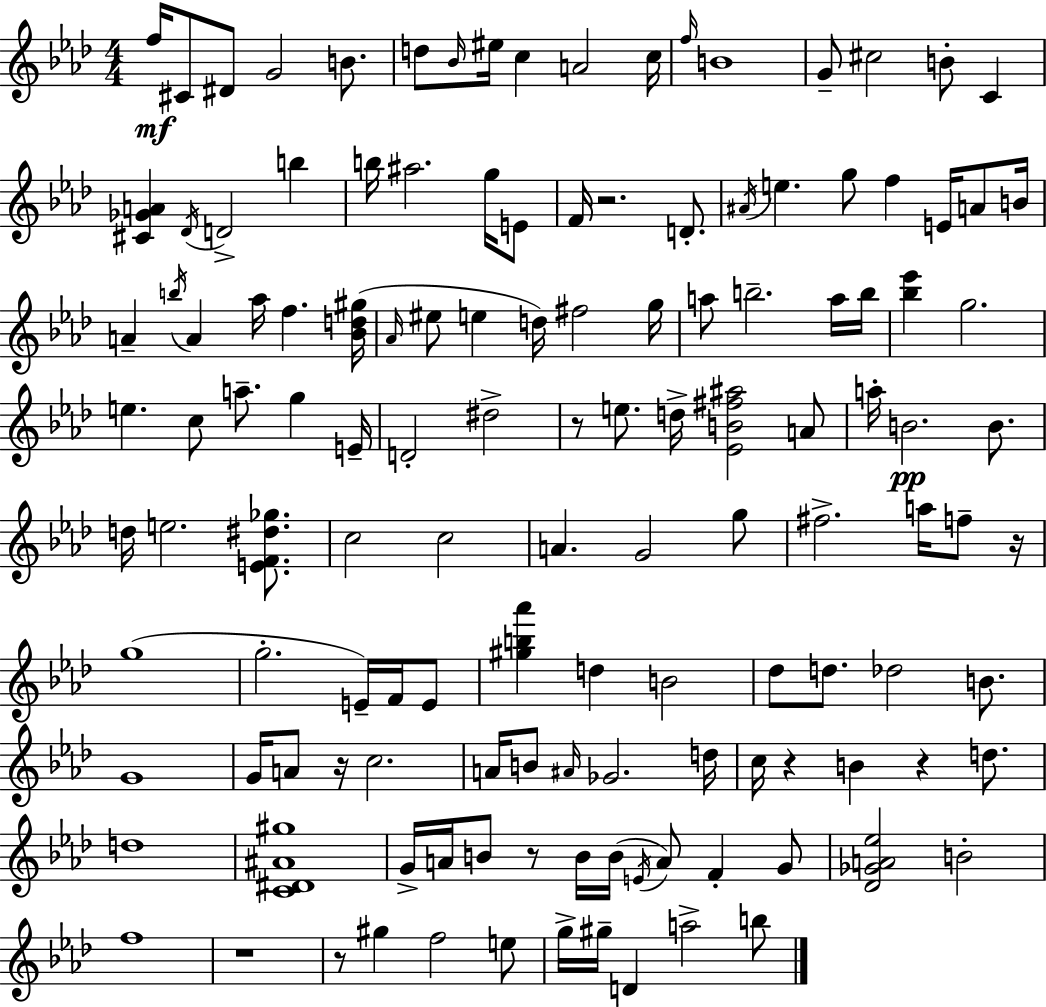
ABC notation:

X:1
T:
M:4/4
L:1/8
K:Fm
!mf!f/2 ^C ^D G4 =B3/2 | =d {B/2} ^e/2 c2 =A4 c/2 | {f/2} =B8 | !tenuto!G ^c4 .=B =C2 |
[^C_G=A]2 {/D/2} !accent!=D4 =b2 | =b/2 ^a6 g/2 =E | F/2 z6 .=D3/2 | {/^A/2} =e3 g f2 =E/2 =A =B/2 |
!tenuto!=A2 {/=b/2} =A2 _a/2 f3 ([_B=d^g]/2 | {A/2} ^e =e2 =d/2) ^f4 g/2 | =a !tenuto!=b6 =a/2 =b/2 | [be']2 g6 |
=e3 c !tenuto!=a3/2 g2 !tenuto!=E/2 | .=D4 !accent!^d4 | z =e3/2 !accent!=d/2 [_E=B^f^a]4 =A | .=a/2 !pp!=B6 =B3/2 |
=d/2 =e6 [=EF^d_g]3/2 | c4 c4 | =A3 G4 g | !accent!^f6 =a/2 !tenuto!=f z/2 |
(g8 | .g6 !tenuto!=E/2) F/2 =E | [^g=ba']2 =d2 =B4 | d =d3/2 _d4 =B3/2 |
G8 | G/2 =A z/2 c6 | =A/2 =B {^A/2} _G6 =d/2 | c/2 z2 =B2 z2 =d3/2 |
=d8 | [C^D^A^g]8 | !accent!G/2 =A/2 =B z =B/2 (=B/2 {/=E/2} =A) .F2 G | [D_G=Ae]4 .=B4 |
f8 | z8 | z ^g2 f4 =e | !accent!g/2 !tenuto!^g/2 =D2 !accent!=a4 =b |]